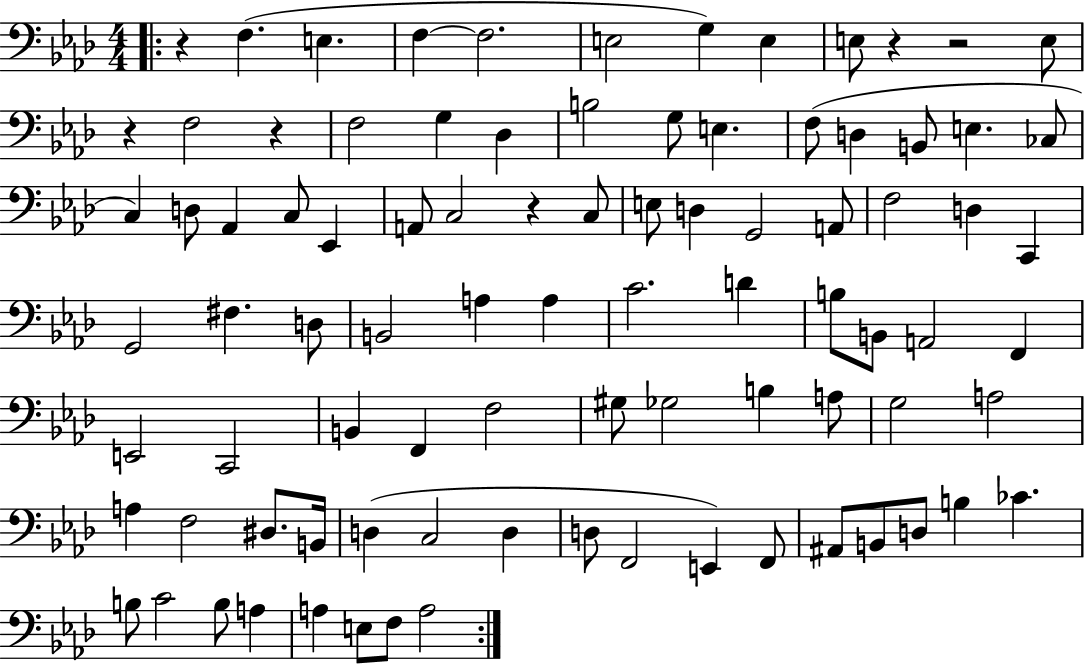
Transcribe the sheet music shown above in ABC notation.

X:1
T:
M:4/4
L:1/8
K:Ab clef=bass
|: z2 (F,3 =E,3 | F,2- F,6 | =E,4 G,2) =E,2 | =E, z2 z4 =E, |
z2 F,4 z2 | F,4 G,2 D,2 | =B,4 G, =E,3 | (F, =D,2 =B,, =E,3 _C, |
C,2) =D, A,,2 C, E,,2 | =A,, C,4 z2 C, | =E, =D,2 G,,4 =A,, | F,4 =D,2 C,,2 |
G,,4 ^F,3 =D, | =B,,4 =A,2 =A,2 | C6 =D2 | =B, =B,, =A,,4 F,,2 |
=E,,4 C,,4 | =B,,2 F,,2 F,4 | ^G, _G,4 =B,2 =A, | G,4 =A,4 |
=A,2 F,4 ^D,3/2 =B,,/2 | (=D,2 C,4 =D,2 | =D, F,,4 =E,,2) F,, | ^A,, =B,, =D, =B,2 _C3 |
=B, C4 =B, =A,2 | =A,2 =E, F, =A,4 :|